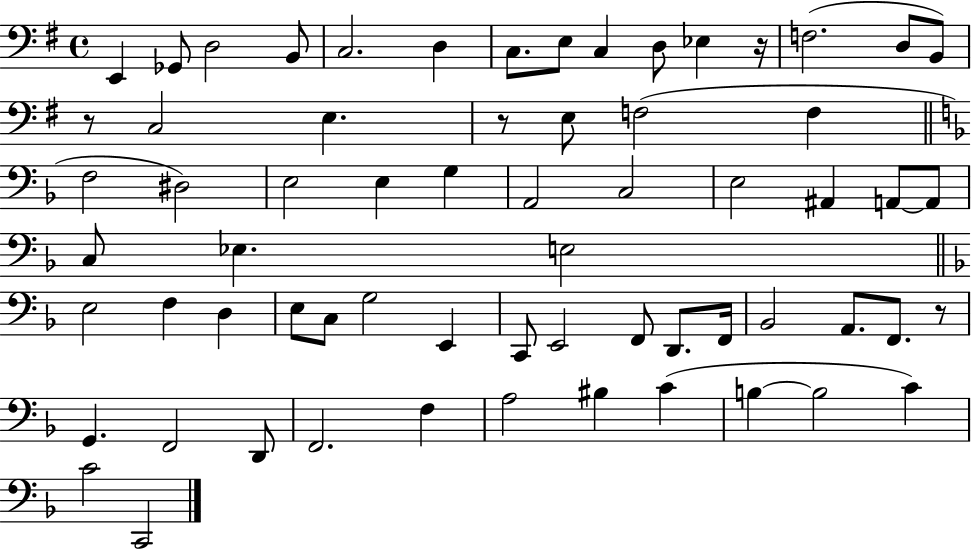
{
  \clef bass
  \time 4/4
  \defaultTimeSignature
  \key g \major
  e,4 ges,8 d2 b,8 | c2. d4 | c8. e8 c4 d8 ees4 r16 | f2.( d8 b,8) | \break r8 c2 e4. | r8 e8 f2( f4 | \bar "||" \break \key f \major f2 dis2) | e2 e4 g4 | a,2 c2 | e2 ais,4 a,8~ a,8 | \break c8 ees4. e2 | \bar "||" \break \key f \major e2 f4 d4 | e8 c8 g2 e,4 | c,8 e,2 f,8 d,8. f,16 | bes,2 a,8. f,8. r8 | \break g,4. f,2 d,8 | f,2. f4 | a2 bis4 c'4( | b4~ b2 c'4) | \break c'2 c,2 | \bar "|."
}